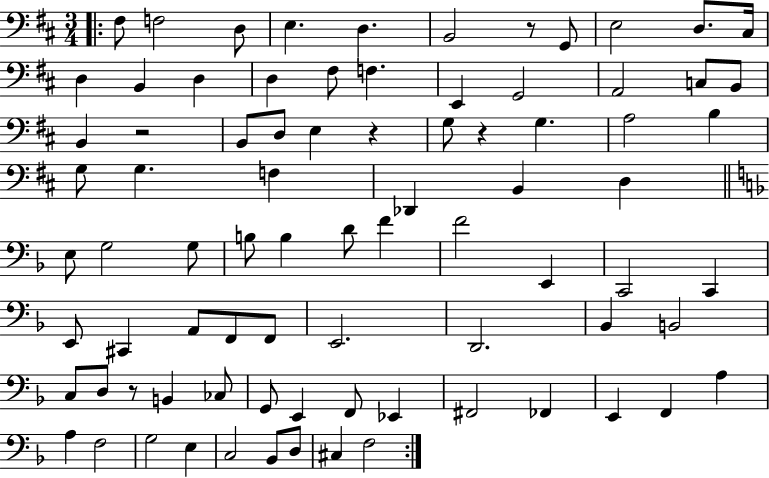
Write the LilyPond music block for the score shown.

{
  \clef bass
  \numericTimeSignature
  \time 3/4
  \key d \major
  \repeat volta 2 { \bar ".|:" fis8 f2 d8 | e4. d4. | b,2 r8 g,8 | e2 d8. cis16 | \break d4 b,4 d4 | d4 fis8 f4. | e,4 g,2 | a,2 c8 b,8 | \break b,4 r2 | b,8 d8 e4 r4 | g8 r4 g4. | a2 b4 | \break g8 g4. f4 | des,4 b,4 d4 | \bar "||" \break \key f \major e8 g2 g8 | b8 b4 d'8 f'4 | f'2 e,4 | c,2 c,4 | \break e,8 cis,4 a,8 f,8 f,8 | e,2. | d,2. | bes,4 b,2 | \break c8 d8 r8 b,4 ces8 | g,8 e,4 f,8 ees,4 | fis,2 fes,4 | e,4 f,4 a4 | \break a4 f2 | g2 e4 | c2 bes,8 d8 | cis4 f2 | \break }
}